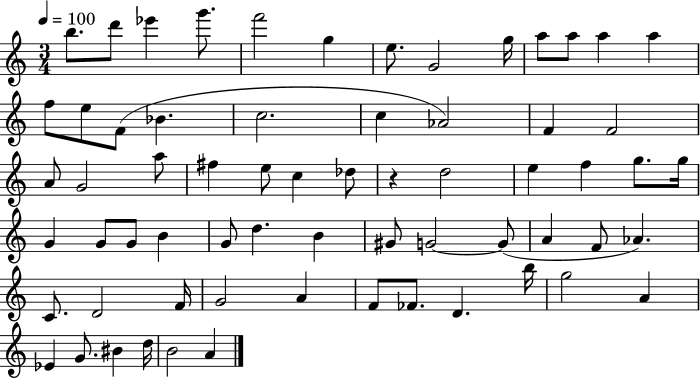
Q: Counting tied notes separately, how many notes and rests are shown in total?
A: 65